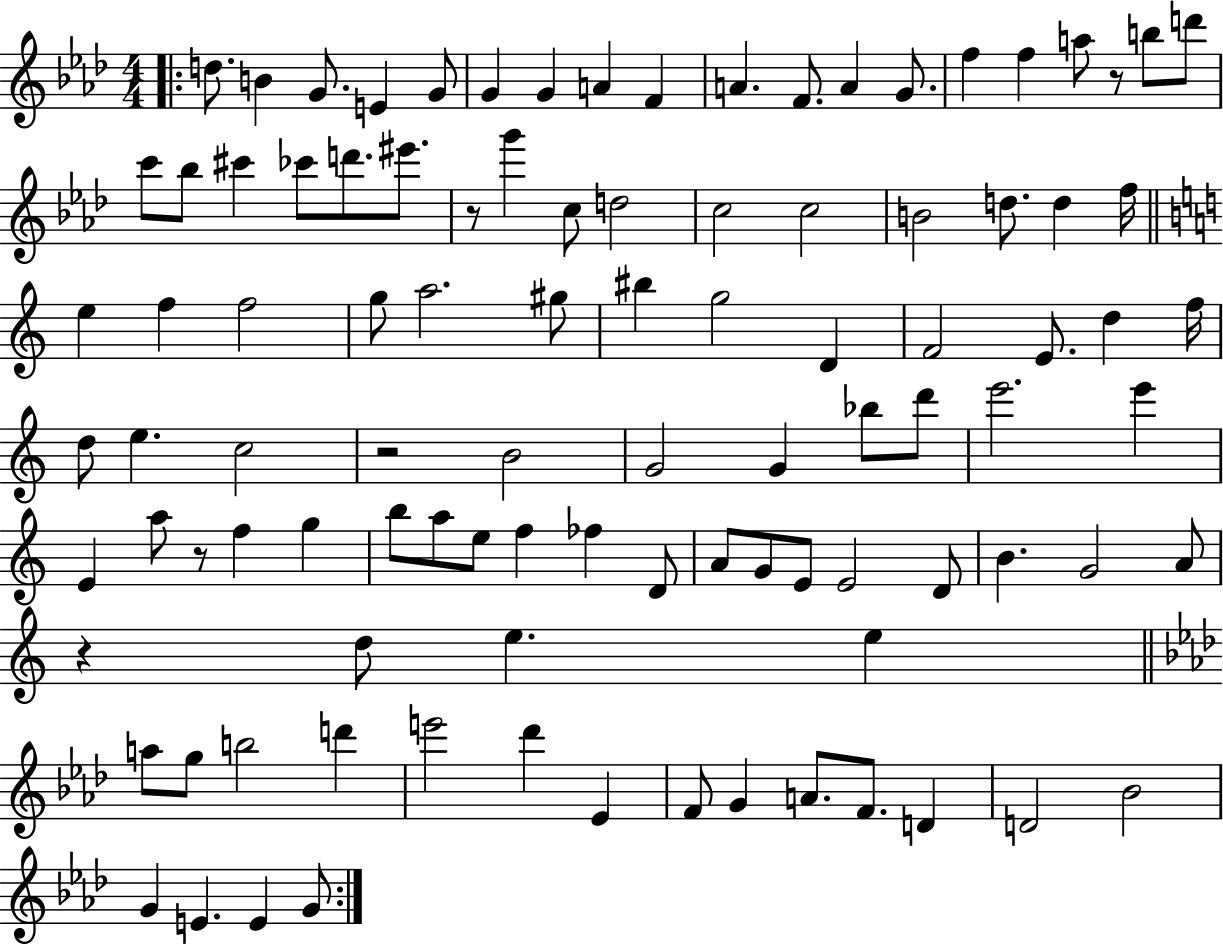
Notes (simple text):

D5/e. B4/q G4/e. E4/q G4/e G4/q G4/q A4/q F4/q A4/q. F4/e. A4/q G4/e. F5/q F5/q A5/e R/e B5/e D6/e C6/e Bb5/e C#6/q Cb6/e D6/e. E#6/e. R/e G6/q C5/e D5/h C5/h C5/h B4/h D5/e. D5/q F5/s E5/q F5/q F5/h G5/e A5/h. G#5/e B#5/q G5/h D4/q F4/h E4/e. D5/q F5/s D5/e E5/q. C5/h R/h B4/h G4/h G4/q Bb5/e D6/e E6/h. E6/q E4/q A5/e R/e F5/q G5/q B5/e A5/e E5/e F5/q Fb5/q D4/e A4/e G4/e E4/e E4/h D4/e B4/q. G4/h A4/e R/q D5/e E5/q. E5/q A5/e G5/e B5/h D6/q E6/h Db6/q Eb4/q F4/e G4/q A4/e. F4/e. D4/q D4/h Bb4/h G4/q E4/q. E4/q G4/e